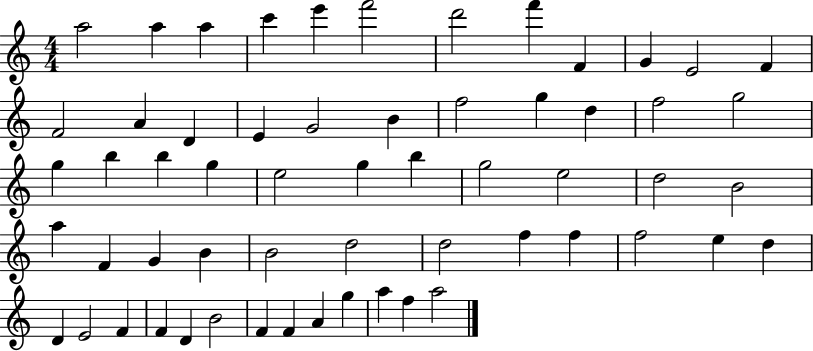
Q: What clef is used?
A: treble